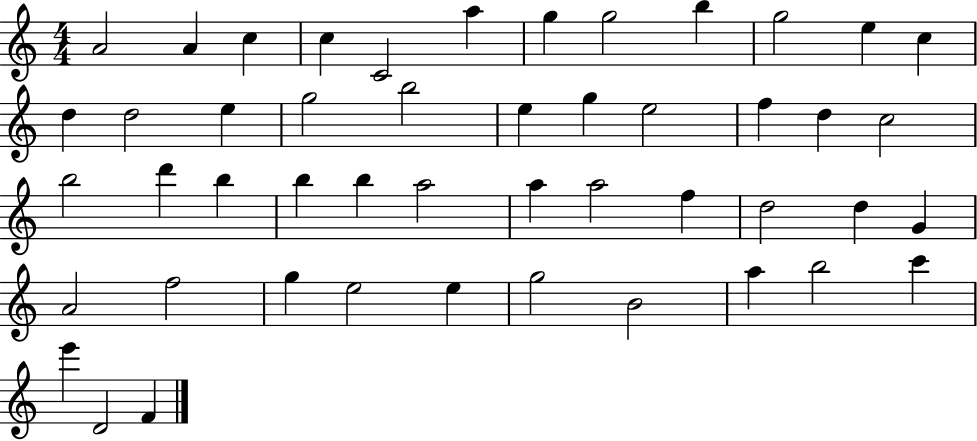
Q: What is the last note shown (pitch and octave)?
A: F4